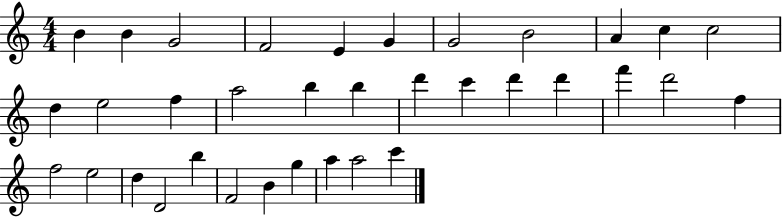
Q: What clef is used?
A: treble